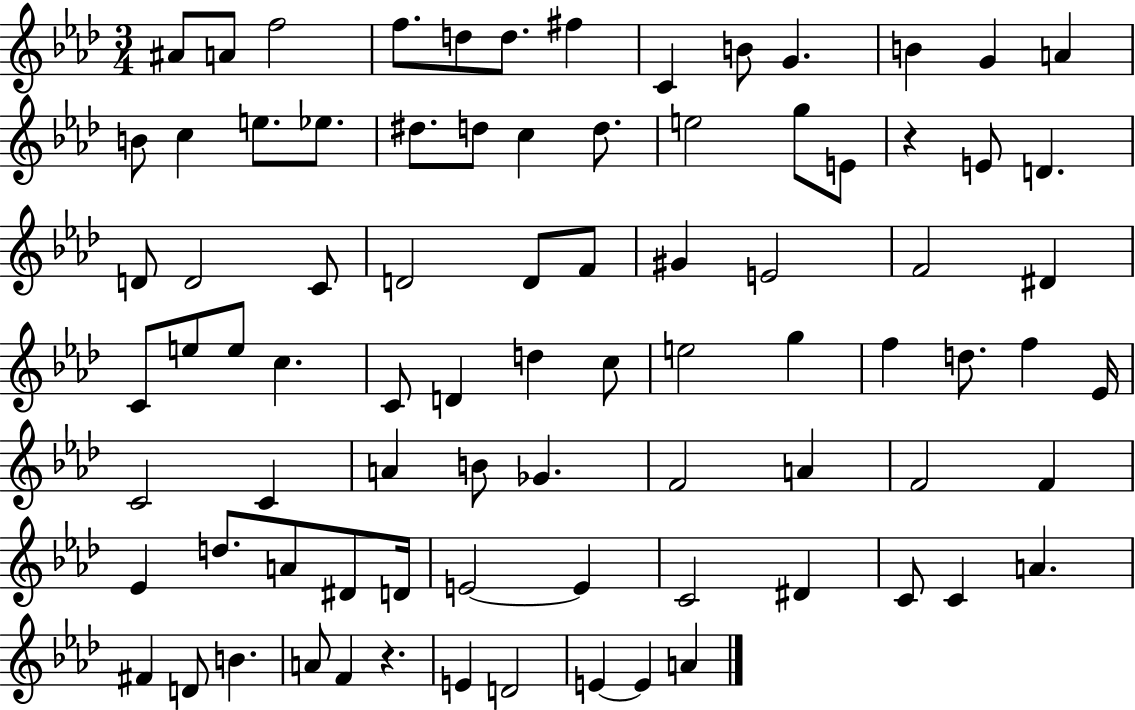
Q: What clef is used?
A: treble